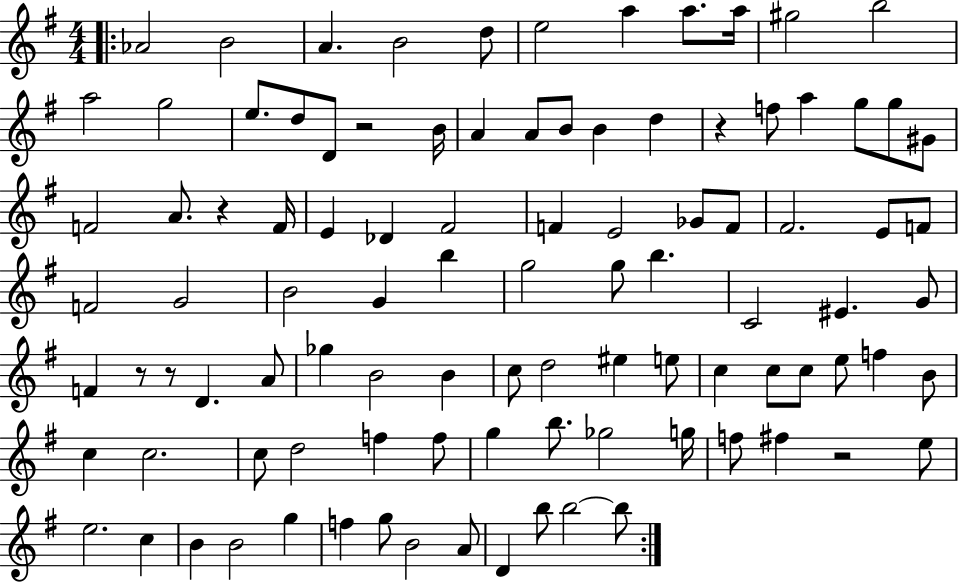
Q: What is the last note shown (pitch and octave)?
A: B5